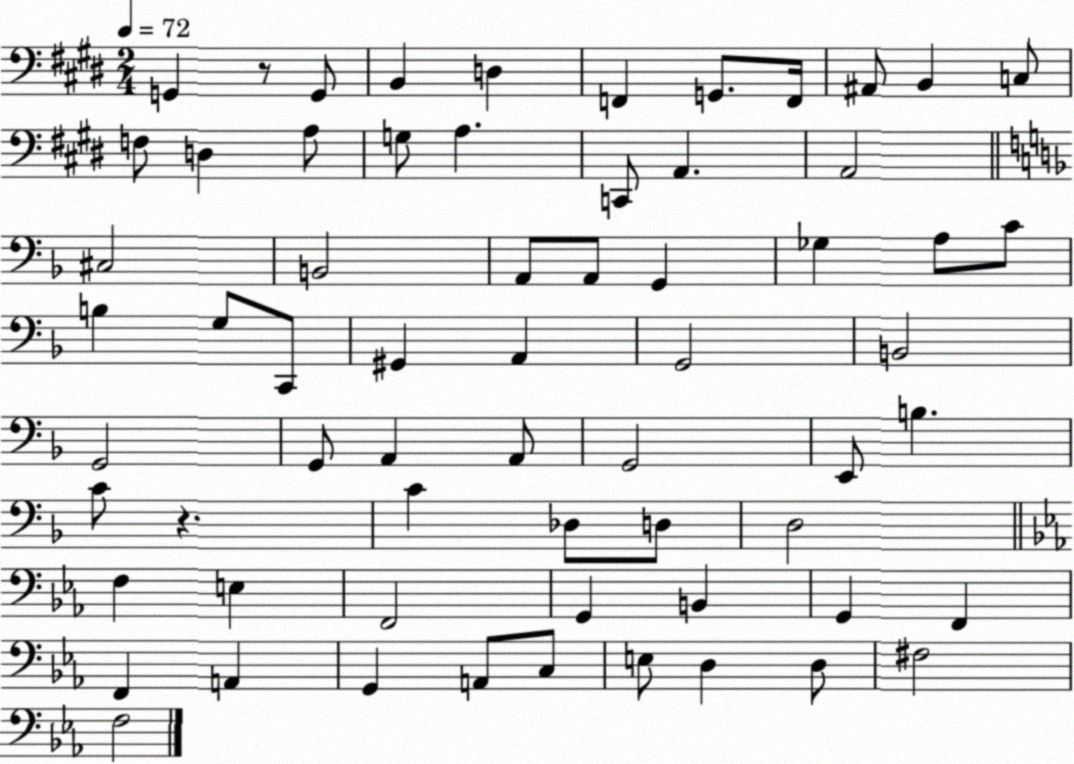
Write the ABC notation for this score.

X:1
T:
M:2/4
L:1/8
Q:1/4=72
K:E clef=bass
=G,,2 z =G,, | B,,2 =D,2 | =F,,2 =G,,3/2 =F,,/2 | ^A,, B,,2 =C, |
=F, =D,2 A, | =G, A,3 | =C,, A,,3 | A,,4 ||
K:F clef=bass
^C,4 | =B,,4 | A,, A,, G,,2 | _G,2 A, C |
=B,2 G, C,, | ^G,,2 A,,2 | G,,4 | =B,,4 |
G,,4 | G,, A,,2 A,, | G,,4 | E,, =B,3 |
C z3 | C2 _D, =D, | D,4 ||
K:Eb clef=bass
F,2 =E,2 | F,,4 | G,,2 =B,,2 | G,,2 F,,2 |
F,,2 =A,,2 | G,,2 =A,, C, | =E, D,2 D, | ^F,4 |
F,4 |]